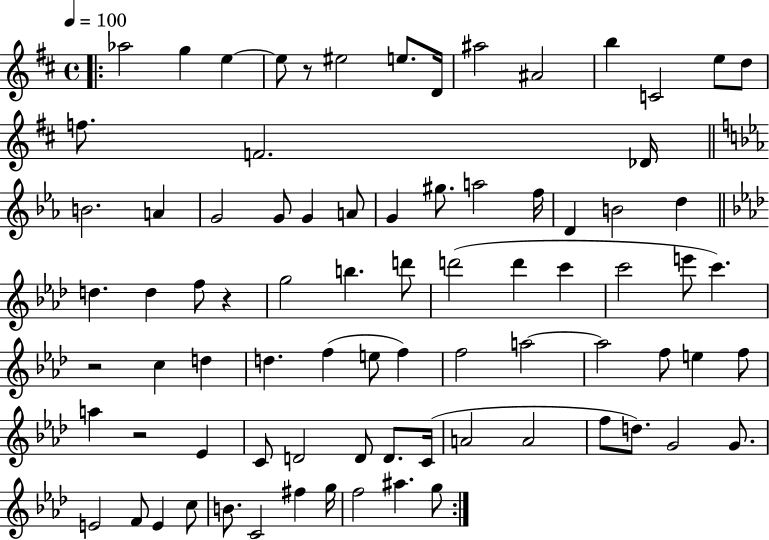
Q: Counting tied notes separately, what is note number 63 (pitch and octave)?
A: F5